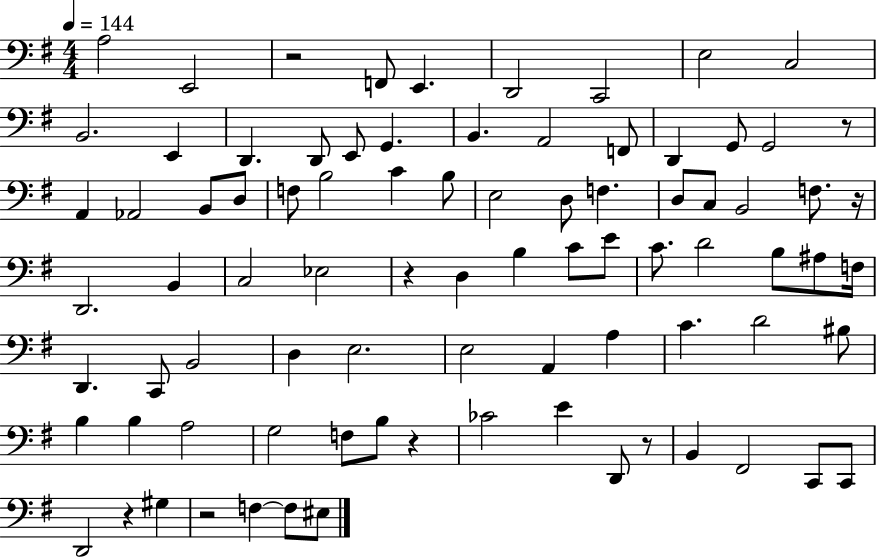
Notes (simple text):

A3/h E2/h R/h F2/e E2/q. D2/h C2/h E3/h C3/h B2/h. E2/q D2/q. D2/e E2/e G2/q. B2/q. A2/h F2/e D2/q G2/e G2/h R/e A2/q Ab2/h B2/e D3/e F3/e B3/h C4/q B3/e E3/h D3/e F3/q. D3/e C3/e B2/h F3/e. R/s D2/h. B2/q C3/h Eb3/h R/q D3/q B3/q C4/e E4/e C4/e. D4/h B3/e A#3/e F3/s D2/q. C2/e B2/h D3/q E3/h. E3/h A2/q A3/q C4/q. D4/h B#3/e B3/q B3/q A3/h G3/h F3/e B3/e R/q Cb4/h E4/q D2/e R/e B2/q F#2/h C2/e C2/e D2/h R/q G#3/q R/h F3/q F3/e E#3/e